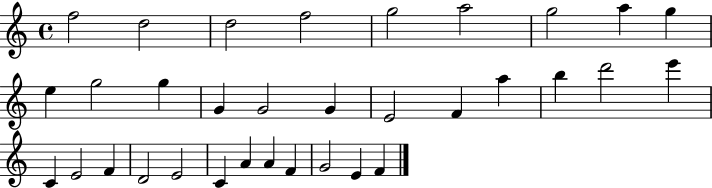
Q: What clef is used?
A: treble